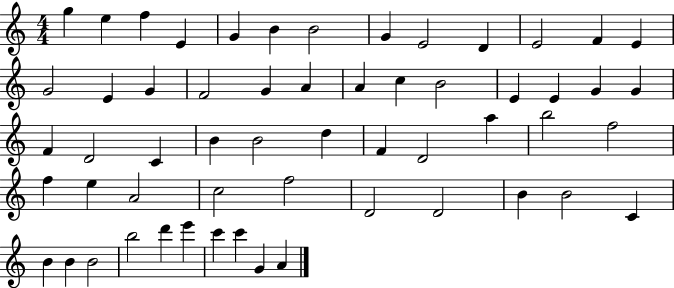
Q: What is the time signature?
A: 4/4